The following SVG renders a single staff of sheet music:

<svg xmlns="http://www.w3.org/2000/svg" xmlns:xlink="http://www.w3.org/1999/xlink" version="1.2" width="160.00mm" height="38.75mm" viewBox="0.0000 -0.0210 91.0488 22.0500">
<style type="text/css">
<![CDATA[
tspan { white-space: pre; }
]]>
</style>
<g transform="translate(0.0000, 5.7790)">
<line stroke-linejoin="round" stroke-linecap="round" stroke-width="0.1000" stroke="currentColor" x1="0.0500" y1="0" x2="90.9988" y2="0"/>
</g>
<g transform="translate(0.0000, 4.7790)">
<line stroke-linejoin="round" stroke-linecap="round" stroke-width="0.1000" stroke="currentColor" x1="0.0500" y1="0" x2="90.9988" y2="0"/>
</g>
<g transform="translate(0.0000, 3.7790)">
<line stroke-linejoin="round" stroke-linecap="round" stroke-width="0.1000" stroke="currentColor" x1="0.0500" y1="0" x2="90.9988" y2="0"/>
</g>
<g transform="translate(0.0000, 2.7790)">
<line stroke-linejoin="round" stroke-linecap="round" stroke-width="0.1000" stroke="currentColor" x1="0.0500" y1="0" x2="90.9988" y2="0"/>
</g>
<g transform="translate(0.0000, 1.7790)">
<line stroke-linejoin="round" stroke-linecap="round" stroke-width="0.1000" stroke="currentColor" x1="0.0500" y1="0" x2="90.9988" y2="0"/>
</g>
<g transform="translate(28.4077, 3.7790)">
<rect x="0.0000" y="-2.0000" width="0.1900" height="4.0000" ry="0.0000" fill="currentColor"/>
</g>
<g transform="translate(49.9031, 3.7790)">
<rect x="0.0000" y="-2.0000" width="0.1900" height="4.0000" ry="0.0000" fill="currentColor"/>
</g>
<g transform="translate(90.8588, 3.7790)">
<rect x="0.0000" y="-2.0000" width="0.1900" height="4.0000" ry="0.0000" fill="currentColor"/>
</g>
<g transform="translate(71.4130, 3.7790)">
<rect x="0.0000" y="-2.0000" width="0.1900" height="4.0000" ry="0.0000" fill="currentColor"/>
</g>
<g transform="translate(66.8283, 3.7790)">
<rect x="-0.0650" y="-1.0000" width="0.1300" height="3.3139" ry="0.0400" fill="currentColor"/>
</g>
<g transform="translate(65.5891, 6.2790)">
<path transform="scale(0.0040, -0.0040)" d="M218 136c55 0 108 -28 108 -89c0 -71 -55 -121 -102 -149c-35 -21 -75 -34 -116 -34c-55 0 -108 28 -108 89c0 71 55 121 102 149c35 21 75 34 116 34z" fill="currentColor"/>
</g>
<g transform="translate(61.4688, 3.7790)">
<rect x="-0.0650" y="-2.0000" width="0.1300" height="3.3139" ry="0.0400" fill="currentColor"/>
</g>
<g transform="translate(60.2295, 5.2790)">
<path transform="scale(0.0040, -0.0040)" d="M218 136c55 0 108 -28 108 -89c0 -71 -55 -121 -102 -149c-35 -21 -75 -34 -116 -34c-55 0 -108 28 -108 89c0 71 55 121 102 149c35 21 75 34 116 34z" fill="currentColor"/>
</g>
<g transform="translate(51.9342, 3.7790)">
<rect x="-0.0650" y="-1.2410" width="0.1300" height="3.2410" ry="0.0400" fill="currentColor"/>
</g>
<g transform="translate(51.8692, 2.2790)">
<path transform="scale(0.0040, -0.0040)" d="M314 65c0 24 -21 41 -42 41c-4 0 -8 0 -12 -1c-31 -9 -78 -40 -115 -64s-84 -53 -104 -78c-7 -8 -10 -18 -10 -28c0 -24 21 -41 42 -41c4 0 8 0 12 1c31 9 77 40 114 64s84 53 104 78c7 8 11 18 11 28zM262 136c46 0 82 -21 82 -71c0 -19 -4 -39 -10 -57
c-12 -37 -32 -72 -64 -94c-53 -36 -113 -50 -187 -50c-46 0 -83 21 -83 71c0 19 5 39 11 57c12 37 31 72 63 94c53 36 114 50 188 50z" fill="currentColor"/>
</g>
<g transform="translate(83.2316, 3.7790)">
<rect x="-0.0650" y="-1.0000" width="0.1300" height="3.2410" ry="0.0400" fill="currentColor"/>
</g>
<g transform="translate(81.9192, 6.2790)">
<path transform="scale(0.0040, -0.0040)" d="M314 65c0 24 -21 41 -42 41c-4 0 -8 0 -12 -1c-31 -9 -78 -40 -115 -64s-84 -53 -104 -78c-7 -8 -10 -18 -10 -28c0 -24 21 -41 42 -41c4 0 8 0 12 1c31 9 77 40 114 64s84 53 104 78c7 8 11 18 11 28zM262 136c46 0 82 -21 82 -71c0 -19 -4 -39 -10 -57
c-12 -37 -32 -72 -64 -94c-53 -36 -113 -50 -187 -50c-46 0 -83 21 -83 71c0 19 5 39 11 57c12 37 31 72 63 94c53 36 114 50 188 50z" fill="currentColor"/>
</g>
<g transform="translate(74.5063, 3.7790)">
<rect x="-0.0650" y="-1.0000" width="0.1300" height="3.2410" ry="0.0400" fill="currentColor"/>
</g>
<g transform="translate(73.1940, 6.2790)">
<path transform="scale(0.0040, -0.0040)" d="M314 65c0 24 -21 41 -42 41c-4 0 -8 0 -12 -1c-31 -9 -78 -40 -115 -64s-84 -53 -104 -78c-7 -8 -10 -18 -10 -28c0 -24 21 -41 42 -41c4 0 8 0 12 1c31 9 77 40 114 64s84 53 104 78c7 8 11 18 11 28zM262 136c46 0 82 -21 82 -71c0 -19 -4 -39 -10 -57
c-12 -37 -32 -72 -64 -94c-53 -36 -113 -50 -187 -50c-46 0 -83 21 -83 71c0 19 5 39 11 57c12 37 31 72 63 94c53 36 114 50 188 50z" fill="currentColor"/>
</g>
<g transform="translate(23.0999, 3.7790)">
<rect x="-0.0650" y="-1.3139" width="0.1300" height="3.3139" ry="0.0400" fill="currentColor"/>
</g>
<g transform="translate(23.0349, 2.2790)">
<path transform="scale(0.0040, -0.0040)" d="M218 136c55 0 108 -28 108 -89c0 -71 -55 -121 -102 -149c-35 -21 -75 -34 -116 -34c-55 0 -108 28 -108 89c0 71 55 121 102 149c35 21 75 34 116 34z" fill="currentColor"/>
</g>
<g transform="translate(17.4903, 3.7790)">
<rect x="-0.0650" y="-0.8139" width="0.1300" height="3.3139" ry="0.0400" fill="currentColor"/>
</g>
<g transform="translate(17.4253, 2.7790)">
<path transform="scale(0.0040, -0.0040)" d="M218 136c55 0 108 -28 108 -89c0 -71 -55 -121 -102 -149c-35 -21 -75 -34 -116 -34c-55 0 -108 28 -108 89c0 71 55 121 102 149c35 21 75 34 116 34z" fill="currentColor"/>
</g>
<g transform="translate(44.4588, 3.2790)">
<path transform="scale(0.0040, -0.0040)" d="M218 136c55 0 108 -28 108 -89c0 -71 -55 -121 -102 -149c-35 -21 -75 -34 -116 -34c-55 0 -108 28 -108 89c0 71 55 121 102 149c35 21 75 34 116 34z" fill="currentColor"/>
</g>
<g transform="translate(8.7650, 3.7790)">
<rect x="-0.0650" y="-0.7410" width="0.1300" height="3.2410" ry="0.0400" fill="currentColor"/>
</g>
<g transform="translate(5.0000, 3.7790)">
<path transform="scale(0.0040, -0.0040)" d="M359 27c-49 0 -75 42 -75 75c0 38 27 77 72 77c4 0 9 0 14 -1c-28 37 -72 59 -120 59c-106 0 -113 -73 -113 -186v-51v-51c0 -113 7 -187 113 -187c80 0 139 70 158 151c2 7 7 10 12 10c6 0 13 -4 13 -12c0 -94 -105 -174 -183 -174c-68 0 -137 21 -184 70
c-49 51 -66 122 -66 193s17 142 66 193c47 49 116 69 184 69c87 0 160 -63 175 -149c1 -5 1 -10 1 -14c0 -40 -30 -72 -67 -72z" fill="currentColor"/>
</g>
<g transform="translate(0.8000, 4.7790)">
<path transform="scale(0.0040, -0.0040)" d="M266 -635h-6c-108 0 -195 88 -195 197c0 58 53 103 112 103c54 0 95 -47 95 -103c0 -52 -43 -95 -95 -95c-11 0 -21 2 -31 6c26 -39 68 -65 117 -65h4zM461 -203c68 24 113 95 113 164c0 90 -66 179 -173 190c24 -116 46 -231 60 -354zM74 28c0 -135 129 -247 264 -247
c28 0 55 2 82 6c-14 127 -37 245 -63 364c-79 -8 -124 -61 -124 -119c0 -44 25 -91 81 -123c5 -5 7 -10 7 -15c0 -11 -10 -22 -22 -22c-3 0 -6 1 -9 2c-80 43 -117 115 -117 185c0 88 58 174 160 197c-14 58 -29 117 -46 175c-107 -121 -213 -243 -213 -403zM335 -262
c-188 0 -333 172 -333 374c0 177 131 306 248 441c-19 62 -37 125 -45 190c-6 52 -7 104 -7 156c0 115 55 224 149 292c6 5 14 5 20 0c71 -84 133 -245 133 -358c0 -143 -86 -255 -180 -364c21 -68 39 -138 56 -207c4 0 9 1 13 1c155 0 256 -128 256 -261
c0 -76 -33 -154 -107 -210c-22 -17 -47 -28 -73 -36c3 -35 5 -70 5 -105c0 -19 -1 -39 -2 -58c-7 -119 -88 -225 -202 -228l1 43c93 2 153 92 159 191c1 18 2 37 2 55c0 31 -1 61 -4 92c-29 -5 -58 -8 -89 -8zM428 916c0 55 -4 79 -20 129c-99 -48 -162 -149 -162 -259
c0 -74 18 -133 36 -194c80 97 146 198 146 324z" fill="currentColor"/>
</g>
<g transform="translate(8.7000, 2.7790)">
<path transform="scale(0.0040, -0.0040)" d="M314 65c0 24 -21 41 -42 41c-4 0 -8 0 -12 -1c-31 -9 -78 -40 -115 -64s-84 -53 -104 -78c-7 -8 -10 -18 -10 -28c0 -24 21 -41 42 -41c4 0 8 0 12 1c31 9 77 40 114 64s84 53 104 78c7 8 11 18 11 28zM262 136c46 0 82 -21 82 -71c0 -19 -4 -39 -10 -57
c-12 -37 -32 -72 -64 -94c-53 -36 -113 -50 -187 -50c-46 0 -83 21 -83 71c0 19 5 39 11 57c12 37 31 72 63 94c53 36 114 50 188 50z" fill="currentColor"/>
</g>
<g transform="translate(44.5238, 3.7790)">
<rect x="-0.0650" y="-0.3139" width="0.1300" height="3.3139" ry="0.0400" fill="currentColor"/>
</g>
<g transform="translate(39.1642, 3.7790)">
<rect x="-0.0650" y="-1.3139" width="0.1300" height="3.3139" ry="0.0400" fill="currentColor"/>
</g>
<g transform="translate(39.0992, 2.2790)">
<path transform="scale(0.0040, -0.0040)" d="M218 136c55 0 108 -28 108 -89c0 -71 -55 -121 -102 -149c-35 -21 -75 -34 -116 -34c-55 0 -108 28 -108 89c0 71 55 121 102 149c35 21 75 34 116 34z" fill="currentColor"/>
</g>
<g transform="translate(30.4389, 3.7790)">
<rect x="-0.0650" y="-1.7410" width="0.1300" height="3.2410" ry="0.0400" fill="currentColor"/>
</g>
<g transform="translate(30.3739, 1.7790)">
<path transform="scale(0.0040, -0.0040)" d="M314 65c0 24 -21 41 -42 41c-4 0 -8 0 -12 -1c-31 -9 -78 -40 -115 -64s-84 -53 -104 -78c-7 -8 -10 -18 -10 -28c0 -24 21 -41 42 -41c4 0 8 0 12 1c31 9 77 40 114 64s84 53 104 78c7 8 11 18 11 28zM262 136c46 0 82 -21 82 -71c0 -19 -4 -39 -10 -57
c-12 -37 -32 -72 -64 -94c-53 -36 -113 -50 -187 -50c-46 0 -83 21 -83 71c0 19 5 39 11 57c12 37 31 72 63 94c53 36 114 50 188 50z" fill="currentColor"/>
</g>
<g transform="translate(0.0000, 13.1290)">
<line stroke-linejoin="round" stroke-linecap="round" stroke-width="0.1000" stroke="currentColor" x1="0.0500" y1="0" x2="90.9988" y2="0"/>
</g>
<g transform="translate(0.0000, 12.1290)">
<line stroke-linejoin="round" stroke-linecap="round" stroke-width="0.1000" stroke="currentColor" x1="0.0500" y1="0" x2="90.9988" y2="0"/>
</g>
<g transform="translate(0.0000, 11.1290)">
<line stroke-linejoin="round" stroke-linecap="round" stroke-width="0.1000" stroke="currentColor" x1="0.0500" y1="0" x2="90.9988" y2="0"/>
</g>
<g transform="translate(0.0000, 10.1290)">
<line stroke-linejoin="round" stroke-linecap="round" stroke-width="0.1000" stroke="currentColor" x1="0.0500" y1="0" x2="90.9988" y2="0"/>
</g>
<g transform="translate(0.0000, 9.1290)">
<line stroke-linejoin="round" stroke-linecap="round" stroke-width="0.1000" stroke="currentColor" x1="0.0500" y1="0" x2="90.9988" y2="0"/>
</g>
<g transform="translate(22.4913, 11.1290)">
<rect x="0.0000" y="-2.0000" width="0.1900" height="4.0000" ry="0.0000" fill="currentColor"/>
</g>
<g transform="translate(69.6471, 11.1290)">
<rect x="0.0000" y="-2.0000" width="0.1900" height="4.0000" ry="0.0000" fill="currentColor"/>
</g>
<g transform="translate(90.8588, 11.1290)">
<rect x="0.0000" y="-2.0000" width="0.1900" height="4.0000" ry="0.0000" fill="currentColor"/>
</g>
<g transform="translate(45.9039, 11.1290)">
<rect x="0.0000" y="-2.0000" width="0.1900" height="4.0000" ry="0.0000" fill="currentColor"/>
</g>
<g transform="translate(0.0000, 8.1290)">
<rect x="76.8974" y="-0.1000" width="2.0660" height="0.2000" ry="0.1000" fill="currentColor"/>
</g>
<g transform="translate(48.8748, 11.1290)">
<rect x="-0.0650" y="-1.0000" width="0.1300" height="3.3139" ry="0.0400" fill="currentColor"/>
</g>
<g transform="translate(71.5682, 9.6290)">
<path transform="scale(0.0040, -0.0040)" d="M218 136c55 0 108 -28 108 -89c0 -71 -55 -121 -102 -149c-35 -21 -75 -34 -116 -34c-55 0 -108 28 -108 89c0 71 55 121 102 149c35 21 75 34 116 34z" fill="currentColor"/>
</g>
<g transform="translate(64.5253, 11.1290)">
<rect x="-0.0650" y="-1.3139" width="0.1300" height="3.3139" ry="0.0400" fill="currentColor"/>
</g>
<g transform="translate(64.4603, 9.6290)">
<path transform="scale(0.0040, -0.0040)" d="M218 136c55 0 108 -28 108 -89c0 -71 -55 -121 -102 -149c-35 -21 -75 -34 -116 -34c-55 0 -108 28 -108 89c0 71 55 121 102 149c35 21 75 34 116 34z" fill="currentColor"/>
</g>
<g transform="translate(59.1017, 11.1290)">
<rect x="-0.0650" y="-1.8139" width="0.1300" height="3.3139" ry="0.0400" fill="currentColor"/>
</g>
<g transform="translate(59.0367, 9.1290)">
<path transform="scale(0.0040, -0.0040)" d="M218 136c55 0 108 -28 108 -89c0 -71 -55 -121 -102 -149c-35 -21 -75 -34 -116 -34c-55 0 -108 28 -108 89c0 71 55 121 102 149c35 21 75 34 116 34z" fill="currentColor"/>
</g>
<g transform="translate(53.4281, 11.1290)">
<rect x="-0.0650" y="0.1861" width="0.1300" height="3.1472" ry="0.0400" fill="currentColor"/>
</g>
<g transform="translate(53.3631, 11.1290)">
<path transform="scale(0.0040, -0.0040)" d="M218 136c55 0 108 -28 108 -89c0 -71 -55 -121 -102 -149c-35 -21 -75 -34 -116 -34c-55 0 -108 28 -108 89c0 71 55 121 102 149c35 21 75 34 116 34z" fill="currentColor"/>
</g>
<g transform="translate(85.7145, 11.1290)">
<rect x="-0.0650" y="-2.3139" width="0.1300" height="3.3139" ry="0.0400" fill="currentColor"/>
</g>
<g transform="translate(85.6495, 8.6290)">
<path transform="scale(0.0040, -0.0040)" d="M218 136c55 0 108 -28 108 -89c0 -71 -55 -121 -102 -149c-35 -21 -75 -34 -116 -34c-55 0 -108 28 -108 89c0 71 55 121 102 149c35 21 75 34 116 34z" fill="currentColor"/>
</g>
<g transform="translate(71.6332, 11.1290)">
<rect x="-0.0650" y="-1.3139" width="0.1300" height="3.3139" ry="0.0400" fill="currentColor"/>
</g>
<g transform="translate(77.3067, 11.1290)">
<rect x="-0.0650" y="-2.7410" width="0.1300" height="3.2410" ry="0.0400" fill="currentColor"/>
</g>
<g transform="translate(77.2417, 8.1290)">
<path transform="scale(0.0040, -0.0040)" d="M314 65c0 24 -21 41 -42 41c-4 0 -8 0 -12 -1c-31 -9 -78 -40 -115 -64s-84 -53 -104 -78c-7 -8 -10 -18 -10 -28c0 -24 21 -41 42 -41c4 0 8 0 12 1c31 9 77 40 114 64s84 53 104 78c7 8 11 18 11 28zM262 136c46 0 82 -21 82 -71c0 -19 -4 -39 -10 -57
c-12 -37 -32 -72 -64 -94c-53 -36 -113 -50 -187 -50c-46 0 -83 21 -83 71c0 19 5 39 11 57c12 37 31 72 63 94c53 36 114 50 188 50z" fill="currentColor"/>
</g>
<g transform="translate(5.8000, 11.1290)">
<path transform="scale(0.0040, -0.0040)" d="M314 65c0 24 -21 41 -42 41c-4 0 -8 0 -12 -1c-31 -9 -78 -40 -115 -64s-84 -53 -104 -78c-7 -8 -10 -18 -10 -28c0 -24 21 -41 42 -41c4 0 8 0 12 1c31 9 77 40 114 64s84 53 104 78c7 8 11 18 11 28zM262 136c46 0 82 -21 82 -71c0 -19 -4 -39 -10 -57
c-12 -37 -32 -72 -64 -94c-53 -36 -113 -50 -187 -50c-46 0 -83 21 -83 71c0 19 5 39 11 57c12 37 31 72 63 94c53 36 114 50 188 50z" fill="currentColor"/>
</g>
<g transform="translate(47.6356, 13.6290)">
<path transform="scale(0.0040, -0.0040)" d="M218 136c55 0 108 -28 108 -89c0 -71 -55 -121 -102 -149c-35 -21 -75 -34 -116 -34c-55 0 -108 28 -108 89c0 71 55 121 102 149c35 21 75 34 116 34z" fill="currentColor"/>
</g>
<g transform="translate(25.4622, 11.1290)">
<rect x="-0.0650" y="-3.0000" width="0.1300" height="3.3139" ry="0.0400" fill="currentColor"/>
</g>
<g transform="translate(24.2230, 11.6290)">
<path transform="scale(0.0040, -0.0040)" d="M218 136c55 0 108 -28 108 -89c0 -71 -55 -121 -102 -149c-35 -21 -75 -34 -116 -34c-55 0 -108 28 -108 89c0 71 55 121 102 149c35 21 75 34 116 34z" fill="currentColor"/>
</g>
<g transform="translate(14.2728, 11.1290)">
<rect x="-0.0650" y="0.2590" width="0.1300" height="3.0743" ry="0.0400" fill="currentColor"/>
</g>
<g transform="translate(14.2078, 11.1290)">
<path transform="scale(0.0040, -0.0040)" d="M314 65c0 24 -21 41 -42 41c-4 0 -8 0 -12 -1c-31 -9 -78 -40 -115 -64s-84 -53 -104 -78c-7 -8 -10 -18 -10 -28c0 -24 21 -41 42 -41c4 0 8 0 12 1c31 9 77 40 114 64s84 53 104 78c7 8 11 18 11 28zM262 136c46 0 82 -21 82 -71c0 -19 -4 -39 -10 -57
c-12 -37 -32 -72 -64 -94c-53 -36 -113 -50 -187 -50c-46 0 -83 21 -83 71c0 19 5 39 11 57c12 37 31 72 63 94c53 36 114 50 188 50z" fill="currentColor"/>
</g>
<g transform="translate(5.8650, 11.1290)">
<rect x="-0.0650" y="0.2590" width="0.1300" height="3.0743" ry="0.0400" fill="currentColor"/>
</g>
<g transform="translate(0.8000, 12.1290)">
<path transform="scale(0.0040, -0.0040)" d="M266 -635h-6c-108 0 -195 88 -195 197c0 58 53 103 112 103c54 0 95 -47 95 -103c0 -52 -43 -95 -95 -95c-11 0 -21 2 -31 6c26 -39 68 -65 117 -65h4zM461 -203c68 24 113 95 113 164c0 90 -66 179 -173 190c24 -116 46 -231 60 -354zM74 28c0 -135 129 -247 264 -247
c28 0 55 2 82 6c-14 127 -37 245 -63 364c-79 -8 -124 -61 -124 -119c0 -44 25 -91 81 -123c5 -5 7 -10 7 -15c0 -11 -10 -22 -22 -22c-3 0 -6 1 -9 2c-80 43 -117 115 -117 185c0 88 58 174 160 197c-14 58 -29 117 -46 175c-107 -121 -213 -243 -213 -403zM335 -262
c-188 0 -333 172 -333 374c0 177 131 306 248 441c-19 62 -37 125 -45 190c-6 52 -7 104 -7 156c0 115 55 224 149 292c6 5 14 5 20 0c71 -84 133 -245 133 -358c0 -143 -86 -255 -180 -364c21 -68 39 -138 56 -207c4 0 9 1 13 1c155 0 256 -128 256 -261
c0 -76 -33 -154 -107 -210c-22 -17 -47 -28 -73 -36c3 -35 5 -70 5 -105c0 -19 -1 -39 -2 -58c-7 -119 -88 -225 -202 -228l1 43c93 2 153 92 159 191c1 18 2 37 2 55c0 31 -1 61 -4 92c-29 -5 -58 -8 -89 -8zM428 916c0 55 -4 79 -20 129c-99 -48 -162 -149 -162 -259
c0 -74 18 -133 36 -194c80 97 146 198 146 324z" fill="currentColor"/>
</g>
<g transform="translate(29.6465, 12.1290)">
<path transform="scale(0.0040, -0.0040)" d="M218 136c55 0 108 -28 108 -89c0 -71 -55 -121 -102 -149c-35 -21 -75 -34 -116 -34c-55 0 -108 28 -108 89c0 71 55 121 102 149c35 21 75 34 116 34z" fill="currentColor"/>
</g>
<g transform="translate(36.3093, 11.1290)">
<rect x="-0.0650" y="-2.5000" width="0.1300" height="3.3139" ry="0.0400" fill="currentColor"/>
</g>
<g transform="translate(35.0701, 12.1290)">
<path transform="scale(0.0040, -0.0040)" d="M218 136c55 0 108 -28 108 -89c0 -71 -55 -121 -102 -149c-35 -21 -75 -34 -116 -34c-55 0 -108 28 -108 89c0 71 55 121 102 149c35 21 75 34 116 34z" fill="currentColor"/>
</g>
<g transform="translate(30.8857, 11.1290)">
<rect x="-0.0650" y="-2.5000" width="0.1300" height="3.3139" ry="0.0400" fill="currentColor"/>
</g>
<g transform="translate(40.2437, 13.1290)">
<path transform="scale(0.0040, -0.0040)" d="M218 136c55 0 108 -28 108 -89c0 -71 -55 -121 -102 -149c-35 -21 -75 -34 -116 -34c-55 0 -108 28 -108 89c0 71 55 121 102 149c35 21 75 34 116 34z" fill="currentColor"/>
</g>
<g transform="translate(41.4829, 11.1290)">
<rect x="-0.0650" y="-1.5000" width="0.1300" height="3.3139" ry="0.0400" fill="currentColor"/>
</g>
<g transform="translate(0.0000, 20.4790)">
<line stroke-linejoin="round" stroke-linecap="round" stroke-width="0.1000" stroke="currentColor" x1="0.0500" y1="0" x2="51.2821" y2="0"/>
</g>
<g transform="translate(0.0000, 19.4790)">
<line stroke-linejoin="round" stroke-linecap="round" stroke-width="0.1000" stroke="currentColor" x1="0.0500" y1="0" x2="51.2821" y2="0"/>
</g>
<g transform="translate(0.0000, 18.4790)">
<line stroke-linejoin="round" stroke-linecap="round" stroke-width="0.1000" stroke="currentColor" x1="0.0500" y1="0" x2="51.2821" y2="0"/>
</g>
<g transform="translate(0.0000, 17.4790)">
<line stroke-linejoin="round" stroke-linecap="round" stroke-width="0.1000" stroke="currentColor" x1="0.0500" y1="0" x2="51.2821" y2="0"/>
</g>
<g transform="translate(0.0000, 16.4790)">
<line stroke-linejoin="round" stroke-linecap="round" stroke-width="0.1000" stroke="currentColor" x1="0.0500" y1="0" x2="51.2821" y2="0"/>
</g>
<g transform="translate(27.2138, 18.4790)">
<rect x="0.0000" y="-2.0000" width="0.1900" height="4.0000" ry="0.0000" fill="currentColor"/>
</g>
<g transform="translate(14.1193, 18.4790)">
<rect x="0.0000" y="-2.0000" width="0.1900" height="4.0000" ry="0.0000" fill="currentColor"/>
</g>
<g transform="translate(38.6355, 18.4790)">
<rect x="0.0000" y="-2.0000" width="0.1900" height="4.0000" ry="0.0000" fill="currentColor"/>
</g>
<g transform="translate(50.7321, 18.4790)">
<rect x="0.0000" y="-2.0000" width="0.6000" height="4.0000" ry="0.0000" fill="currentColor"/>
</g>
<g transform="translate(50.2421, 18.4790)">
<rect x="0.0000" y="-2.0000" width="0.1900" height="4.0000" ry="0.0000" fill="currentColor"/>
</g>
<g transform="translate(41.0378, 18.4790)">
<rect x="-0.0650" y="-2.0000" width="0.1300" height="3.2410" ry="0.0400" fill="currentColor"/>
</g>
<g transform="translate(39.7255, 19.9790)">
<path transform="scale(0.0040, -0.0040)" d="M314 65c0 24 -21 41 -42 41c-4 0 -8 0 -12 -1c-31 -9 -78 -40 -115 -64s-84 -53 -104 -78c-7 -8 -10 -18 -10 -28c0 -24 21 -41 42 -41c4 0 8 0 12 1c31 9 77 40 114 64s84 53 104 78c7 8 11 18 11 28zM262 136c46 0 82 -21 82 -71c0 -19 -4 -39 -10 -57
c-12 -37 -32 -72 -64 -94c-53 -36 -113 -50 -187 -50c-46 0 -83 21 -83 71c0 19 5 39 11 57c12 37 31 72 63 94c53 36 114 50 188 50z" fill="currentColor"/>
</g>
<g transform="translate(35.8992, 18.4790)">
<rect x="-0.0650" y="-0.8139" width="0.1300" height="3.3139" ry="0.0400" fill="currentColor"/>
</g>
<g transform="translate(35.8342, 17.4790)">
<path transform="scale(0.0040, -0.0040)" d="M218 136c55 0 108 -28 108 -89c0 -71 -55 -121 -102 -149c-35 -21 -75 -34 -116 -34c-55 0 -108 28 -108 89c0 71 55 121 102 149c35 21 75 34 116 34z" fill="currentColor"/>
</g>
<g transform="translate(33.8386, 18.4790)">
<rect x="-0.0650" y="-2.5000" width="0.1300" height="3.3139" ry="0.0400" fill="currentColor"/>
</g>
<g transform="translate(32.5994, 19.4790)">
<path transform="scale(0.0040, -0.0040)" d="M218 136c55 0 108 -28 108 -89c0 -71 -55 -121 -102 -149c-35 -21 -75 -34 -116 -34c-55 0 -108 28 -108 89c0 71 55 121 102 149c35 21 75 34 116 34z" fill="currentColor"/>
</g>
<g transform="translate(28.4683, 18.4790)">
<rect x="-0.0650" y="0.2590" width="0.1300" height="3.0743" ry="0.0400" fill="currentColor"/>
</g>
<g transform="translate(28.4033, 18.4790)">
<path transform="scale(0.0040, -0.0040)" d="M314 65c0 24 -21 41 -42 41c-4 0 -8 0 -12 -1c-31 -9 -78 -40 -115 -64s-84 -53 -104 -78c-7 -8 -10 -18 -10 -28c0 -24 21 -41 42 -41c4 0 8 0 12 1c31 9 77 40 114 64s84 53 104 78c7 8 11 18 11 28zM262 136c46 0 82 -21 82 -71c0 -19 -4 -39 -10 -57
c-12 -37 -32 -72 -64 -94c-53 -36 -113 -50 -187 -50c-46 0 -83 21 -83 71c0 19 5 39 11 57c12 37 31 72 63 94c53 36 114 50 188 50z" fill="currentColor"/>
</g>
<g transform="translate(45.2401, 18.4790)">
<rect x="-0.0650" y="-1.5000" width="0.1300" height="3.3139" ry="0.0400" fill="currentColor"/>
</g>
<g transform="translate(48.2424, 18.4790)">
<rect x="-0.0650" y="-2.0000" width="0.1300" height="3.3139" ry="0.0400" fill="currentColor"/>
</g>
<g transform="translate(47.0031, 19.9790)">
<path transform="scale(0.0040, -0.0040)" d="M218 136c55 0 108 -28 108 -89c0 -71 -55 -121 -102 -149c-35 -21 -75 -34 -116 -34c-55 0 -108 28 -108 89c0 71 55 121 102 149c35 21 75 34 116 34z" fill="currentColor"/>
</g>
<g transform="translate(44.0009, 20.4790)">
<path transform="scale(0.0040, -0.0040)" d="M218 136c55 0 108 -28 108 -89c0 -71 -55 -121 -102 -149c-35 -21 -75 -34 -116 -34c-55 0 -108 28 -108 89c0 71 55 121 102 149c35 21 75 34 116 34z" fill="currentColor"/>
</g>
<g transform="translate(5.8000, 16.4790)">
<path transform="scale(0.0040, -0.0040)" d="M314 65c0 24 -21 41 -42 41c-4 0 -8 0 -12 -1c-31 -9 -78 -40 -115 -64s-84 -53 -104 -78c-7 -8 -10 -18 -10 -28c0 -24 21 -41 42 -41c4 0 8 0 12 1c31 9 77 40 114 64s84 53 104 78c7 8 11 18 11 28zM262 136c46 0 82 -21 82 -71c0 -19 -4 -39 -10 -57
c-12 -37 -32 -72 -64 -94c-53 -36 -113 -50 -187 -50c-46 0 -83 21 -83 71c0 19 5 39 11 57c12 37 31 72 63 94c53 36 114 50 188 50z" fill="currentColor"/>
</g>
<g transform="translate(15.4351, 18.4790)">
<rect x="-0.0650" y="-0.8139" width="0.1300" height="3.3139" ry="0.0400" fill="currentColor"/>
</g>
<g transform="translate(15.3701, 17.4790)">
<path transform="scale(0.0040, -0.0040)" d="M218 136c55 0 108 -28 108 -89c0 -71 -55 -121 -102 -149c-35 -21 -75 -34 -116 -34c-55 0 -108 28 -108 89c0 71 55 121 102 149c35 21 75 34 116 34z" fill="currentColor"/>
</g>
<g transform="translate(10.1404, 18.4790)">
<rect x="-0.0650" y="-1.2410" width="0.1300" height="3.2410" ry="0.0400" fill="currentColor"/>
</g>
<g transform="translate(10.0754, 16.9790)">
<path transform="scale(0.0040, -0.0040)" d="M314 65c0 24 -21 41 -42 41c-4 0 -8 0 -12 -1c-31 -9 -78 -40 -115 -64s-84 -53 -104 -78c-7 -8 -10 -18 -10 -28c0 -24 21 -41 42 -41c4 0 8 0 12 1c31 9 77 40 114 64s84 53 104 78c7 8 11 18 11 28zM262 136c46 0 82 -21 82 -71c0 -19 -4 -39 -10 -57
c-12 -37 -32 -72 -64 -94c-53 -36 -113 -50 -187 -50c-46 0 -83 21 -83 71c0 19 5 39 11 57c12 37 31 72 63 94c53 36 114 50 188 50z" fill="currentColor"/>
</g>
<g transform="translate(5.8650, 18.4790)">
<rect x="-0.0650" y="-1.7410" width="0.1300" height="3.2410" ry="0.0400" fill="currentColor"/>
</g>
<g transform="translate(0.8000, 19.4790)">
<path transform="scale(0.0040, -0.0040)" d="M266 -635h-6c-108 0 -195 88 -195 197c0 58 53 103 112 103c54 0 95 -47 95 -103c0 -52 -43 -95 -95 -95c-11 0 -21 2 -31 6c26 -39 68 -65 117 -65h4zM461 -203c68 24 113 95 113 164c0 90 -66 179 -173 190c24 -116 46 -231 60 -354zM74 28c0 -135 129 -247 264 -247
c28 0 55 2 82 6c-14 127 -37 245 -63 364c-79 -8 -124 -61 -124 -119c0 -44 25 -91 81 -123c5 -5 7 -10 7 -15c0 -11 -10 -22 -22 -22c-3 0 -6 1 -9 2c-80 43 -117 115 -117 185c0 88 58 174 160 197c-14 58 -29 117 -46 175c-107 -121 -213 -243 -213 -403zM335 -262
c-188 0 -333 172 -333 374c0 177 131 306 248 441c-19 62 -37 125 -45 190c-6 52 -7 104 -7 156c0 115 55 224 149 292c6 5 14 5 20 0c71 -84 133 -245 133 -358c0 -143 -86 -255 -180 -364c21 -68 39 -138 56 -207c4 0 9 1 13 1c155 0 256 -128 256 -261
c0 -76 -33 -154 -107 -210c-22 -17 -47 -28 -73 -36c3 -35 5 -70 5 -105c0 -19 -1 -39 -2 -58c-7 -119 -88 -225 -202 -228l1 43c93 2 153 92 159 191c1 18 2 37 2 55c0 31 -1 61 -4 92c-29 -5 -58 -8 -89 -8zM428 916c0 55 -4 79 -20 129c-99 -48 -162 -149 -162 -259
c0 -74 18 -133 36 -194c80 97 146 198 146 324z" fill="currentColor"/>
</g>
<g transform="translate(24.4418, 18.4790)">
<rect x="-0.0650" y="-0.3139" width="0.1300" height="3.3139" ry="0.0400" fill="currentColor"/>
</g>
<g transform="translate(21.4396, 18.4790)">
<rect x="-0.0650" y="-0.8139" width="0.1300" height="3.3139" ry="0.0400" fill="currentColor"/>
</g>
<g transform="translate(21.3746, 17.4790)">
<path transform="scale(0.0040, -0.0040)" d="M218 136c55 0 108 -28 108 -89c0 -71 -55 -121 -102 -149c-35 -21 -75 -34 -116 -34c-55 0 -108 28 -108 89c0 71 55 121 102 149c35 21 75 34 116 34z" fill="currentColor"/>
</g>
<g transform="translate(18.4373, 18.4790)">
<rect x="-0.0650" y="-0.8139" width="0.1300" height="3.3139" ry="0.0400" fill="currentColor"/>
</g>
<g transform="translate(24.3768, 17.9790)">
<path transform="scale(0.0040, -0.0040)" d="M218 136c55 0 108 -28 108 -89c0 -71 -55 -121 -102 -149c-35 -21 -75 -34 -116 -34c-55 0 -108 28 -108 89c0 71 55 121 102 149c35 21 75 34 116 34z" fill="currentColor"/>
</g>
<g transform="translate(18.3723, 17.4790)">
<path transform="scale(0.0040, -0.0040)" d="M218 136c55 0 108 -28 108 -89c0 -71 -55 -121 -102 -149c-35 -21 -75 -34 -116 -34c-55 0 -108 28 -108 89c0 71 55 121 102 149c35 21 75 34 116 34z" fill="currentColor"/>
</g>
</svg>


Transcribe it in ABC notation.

X:1
T:
M:C
L:1/8
K:C
d4 d2 e2 | f4 e2 c2 | e4 F2 D2 | D4 D4 |
B4 B4 | A2 G2 G2 E2 | D2 B2 f2 e2 | e2 a4 g2 |
f4 e4 | d2 d2 d2 c2 | B4 G2 d2 | F4 E2 F2 |]